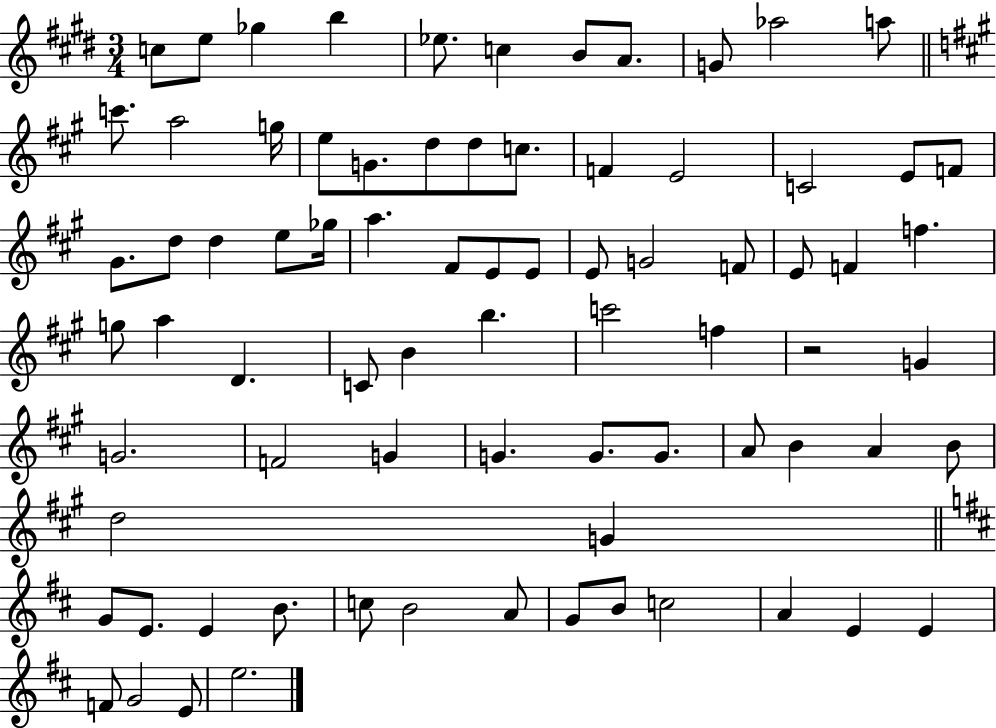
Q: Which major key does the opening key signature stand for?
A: E major